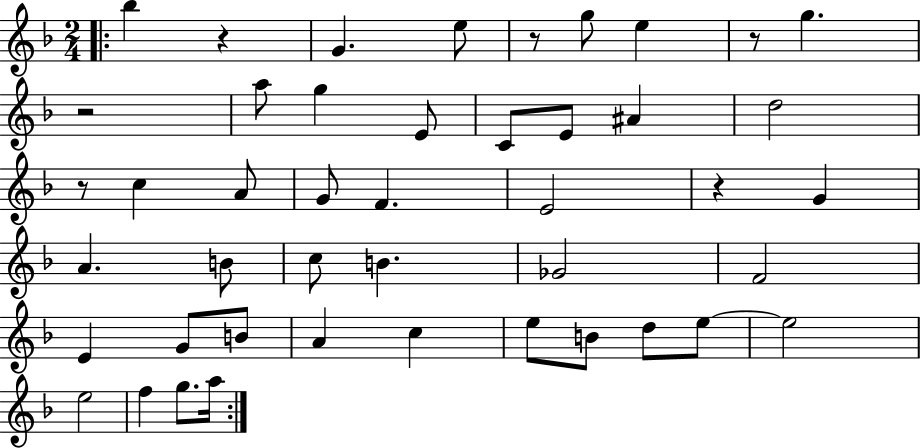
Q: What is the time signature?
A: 2/4